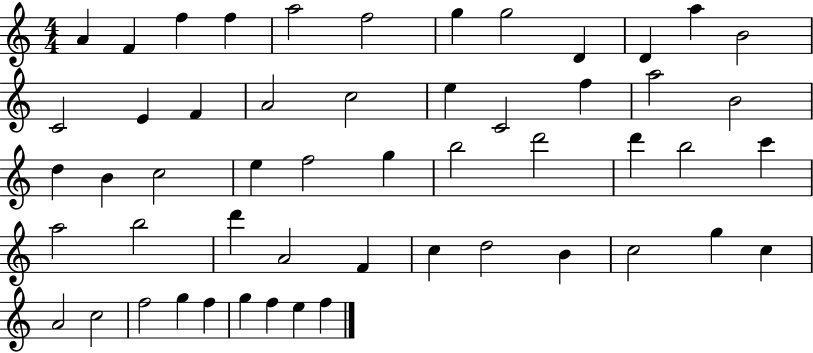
X:1
T:
M:4/4
L:1/8
K:C
A2 F2 f2 f2 | a4 f4 | g2 g4 D2 | D2 a2 B4 |
C4 E2 F2 | A4 c4 | e2 C4 f2 | a4 B4 |
d2 B2 c4 | e2 f4 g2 | b4 d'4 | d'2 b4 c'2 |
a4 b4 | d'2 A4 F2 | c2 d4 B2 | c4 g2 c2 |
A4 c4 | f4 g2 f2 | g2 f2 e2 f2 |]